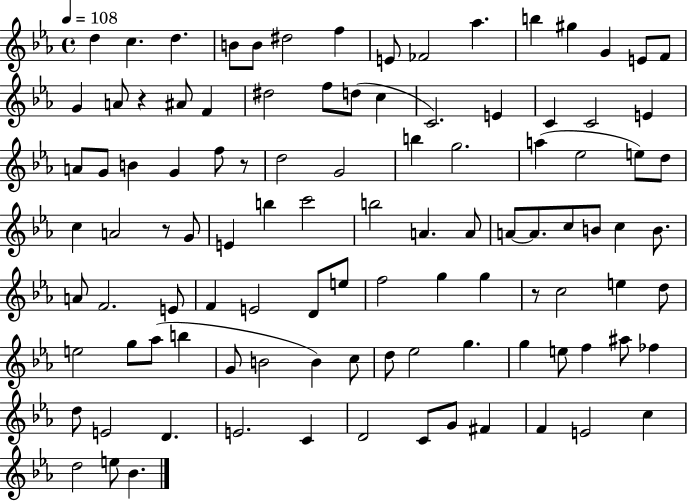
X:1
T:
M:C
L:1/8
Q:1/4=108
K:Eb
d2 c3 d3 | =B =B ^d4 f2 | =E _F4 a3 | =b2 ^g2 =G2 =E F |
G2 =A z2 ^A F2 | ^d4 f (=d c2 | C6) =E2 | C2 C4 =E2 |
=A G =B2 G2 f z | d4 G4 | =b2 g6 | (=a2 e4 =e) d |
c2 =A4 z G | =E2 =b2 c'4 | =b4 =A3 =A | =A- =A3/2 c =B c2 =B3/2 |
=A F6 =E | F2 =E4 D =e | f4 g2 g2 | z c4 =e2 d |
=e4 g (a =b2 | G =B4 =B2) c | d e4 g3 | g2 =e f2 ^a _f2 |
d =E4 D3 | =E6 C2 | D4 C G ^F2 | F2 =E4 c2 |
d4 =e B3 |]